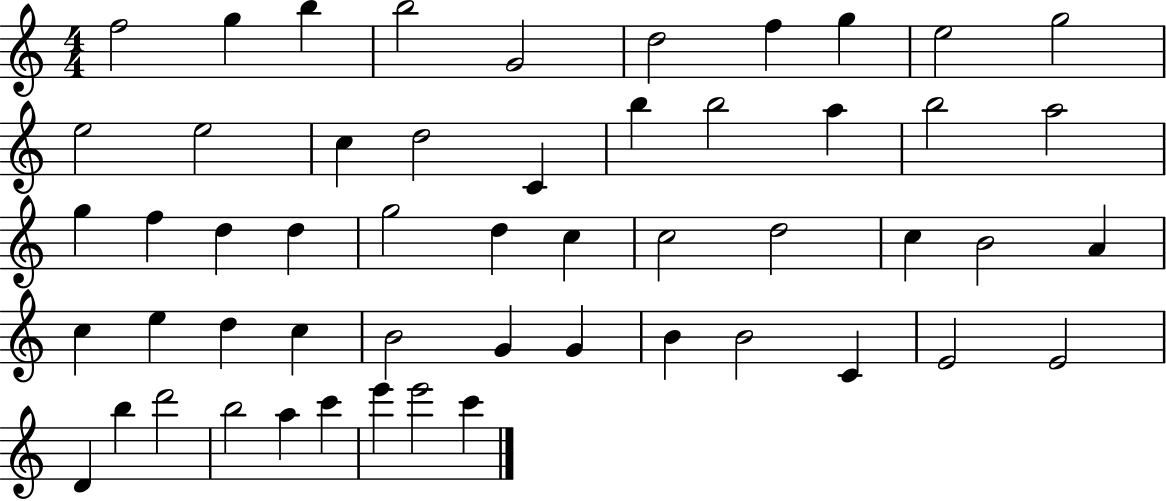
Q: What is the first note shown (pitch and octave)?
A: F5